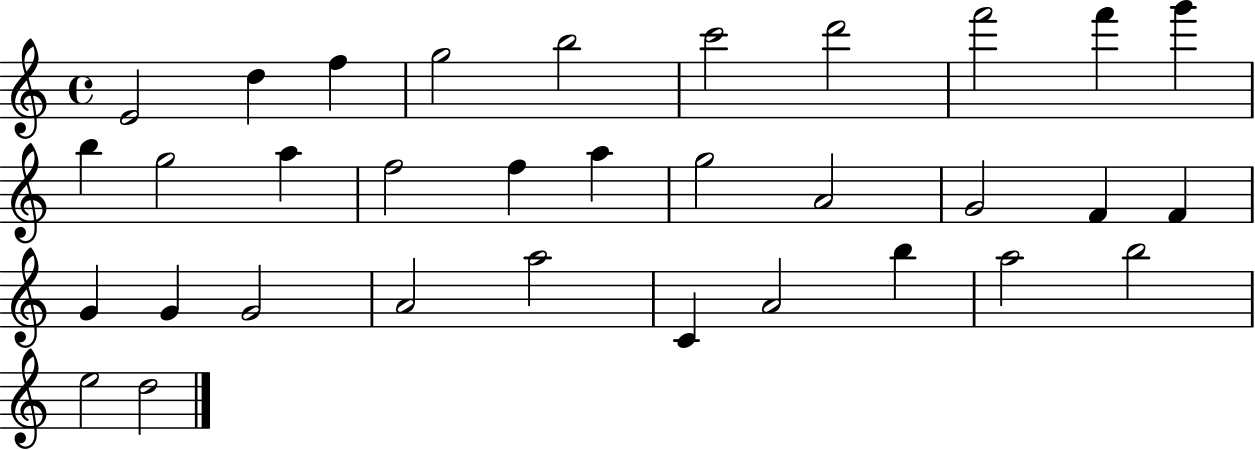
E4/h D5/q F5/q G5/h B5/h C6/h D6/h F6/h F6/q G6/q B5/q G5/h A5/q F5/h F5/q A5/q G5/h A4/h G4/h F4/q F4/q G4/q G4/q G4/h A4/h A5/h C4/q A4/h B5/q A5/h B5/h E5/h D5/h